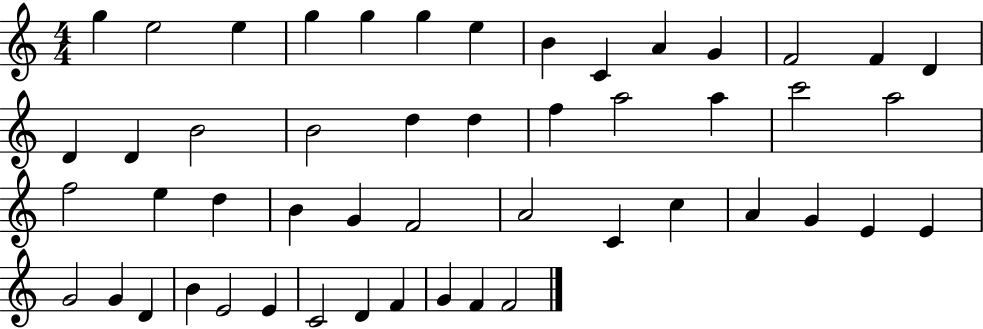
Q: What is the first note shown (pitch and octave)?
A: G5